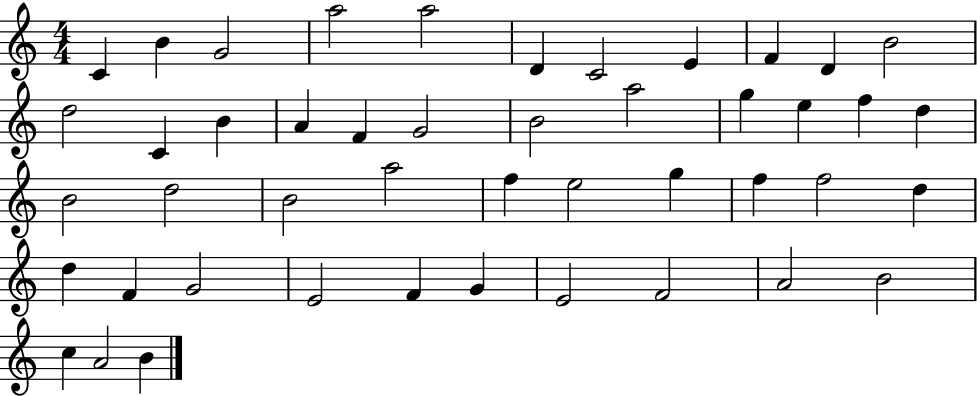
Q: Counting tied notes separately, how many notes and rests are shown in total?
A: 46